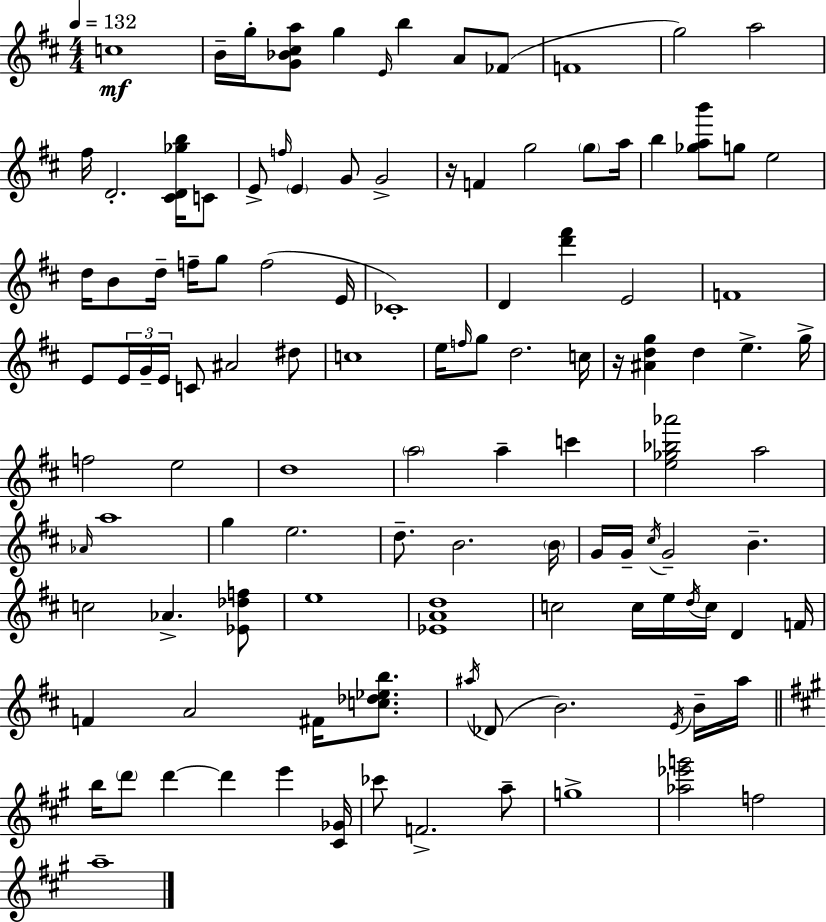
C5/w B4/s G5/s [G4,Bb4,C#5,A5]/e G5/q {E4/s} B5/q A4/e Fb4/e F4/w G5/h A5/h F#5/s D4/h. [C#4,D4,Gb5,B5]/s C4/e E4/e {F5/s} E4/q G4/e G4/h R/s F4/q G5/h G5/e A5/s B5/q [Gb5,A5,B6]/e G5/e E5/h D5/s B4/e D5/s F5/s G5/e F5/h E4/s Cb4/w D4/q [D6,F#6]/q E4/h F4/w E4/e 3(E4/s G4/s E4/s) C4/e A#4/h D#5/e C5/w E5/s {F5/s} G5/e D5/h. C5/s R/s [A#4,D5,G5]/q D5/q E5/q. G5/s F5/h E5/h D5/w A5/h A5/q C6/q [E5,Gb5,Bb5,Ab6]/h A5/h {Ab4/s} A5/w G5/q E5/h. D5/e. B4/h. B4/s G4/s G4/s {C#5/s} G4/h B4/q. C5/h Ab4/q. [Eb4,Db5,F5]/e E5/w [Eb4,A4,D5]/w C5/h C5/s E5/s {D5/s} C5/s D4/q F4/s F4/q A4/h F#4/s [C5,Db5,Eb5,B5]/e. {A#5/s} Db4/e B4/h. {E4/s} B4/s A#5/s B5/s D6/e D6/q D6/q E6/q [C#4,Gb4]/s Cb6/e F4/h. A5/e G5/w [Ab5,Eb6,G6]/h F5/h A5/w